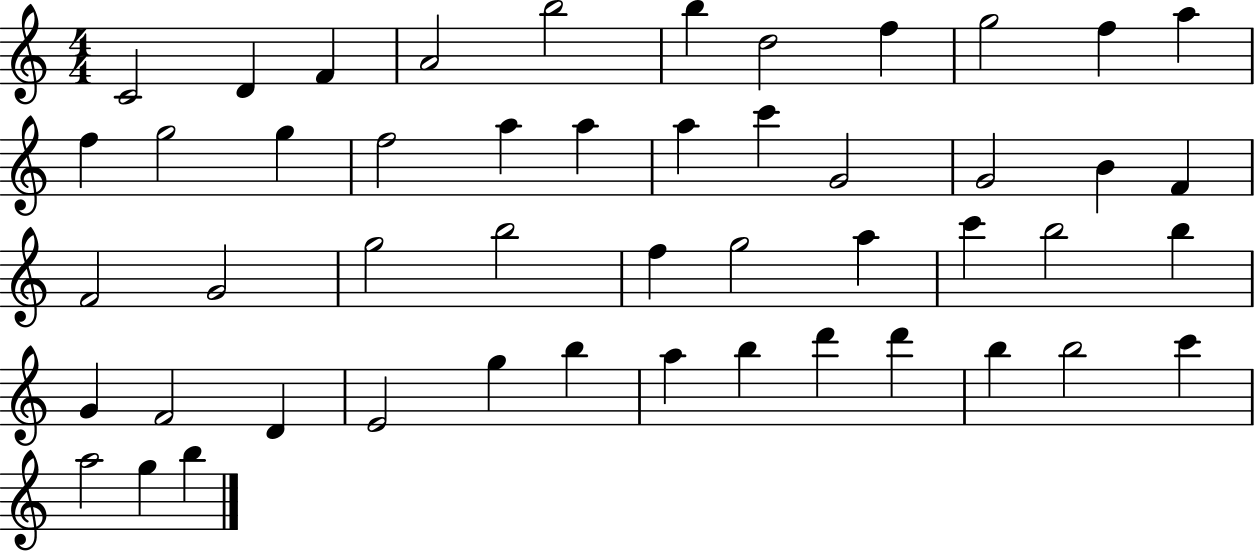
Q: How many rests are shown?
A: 0